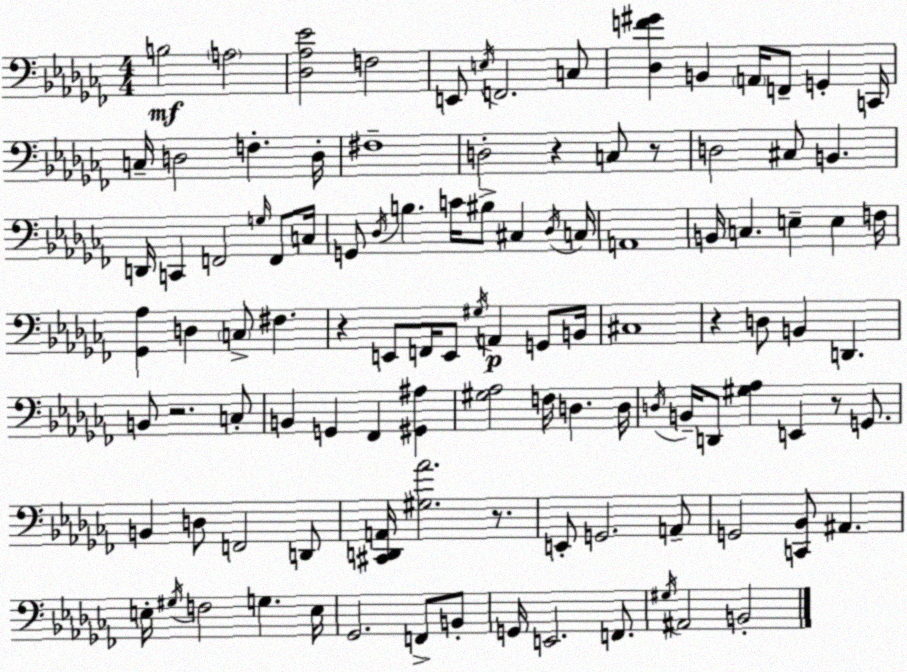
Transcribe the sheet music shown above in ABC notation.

X:1
T:
M:4/4
L:1/8
K:Abm clef=bass
!mf!=B,4 =A,4 | [D,A,E]4 =F,4 | =E,, {/=E,/2} =F,,6 =C, | [D,=F^G]2 =B,,2 =A,,/2 !tenuto!=F,, .=G,,2 =C,,/2 |
!tenuto!=C,/2 =D,4 .=F,3 .=D,/2 | !tenuto!^F,8 | .=D,4 z2 =C, z | =D,4 ^C, =B,,3 |
=D,,/2 =C,,2 =F,,4 {=G,/2} =F,, =C,/2 | =G,, {/D,/2} =B,3 =C/2 !accent!^B, ^C,2 {/D,/2} =C,/2 | =A,,8 | =B,,/2 =C,3 !tenuto!=E,2 =E,2 =F,/2 |
[G,,A,]2 =D,2 !accent!=C, ^F,3 | z2 =E,, =F,,/2 =E,, {/^G,/2} !p!=A,,2 =G,, =B,,/2 | ^C,8 | z2 =D, =B,,2 =D,,3 |
=B,, z6 .=C, | =B,,2 =G,,2 F,,2 [^G,,^A,]2 | [^G,A,]4 =F,/2 =D,3 =D,/2 | {/=D,/2} !tenuto!=B,,/2 =D,, [^G,A,]2 =E,,2 z =G,,3/2 |
=B,,2 =D, =F,,4 =D,, | [^C,,=D,,=A,,]/2 [^G,_A]6 z3/2 | .=E,, =G,,6 !tenuto!=A,, | =G,,4 [=C,,B,,] ^A,,3 |
.=E,/2 {/^G,/2} =F,4 =G,3 =E,/2 | G,,6 !accent!=F,, .=B,, | =G,,/2 =E,,6 =F,,3/2 | {/^G,/2} ^A,,4 .=B,,4 |]